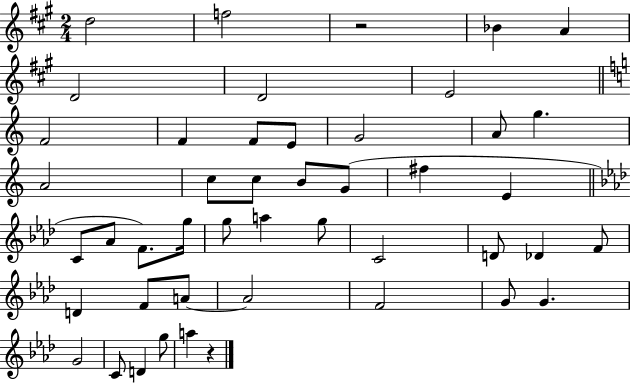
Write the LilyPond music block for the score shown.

{
  \clef treble
  \numericTimeSignature
  \time 2/4
  \key a \major
  d''2 | f''2 | r2 | bes'4 a'4 | \break d'2 | d'2 | e'2 | \bar "||" \break \key c \major f'2 | f'4 f'8 e'8 | g'2 | a'8 g''4. | \break a'2 | c''8 c''8 b'8 g'8( | fis''4 e'4 | \bar "||" \break \key aes \major c'8 aes'8 f'8.) g''16 | g''8 a''4 g''8 | c'2 | d'8 des'4 f'8 | \break d'4 f'8 a'8~ | a'2 | f'2 | g'8 g'4. | \break g'2 | c'8 d'4 g''8 | a''4 r4 | \bar "|."
}